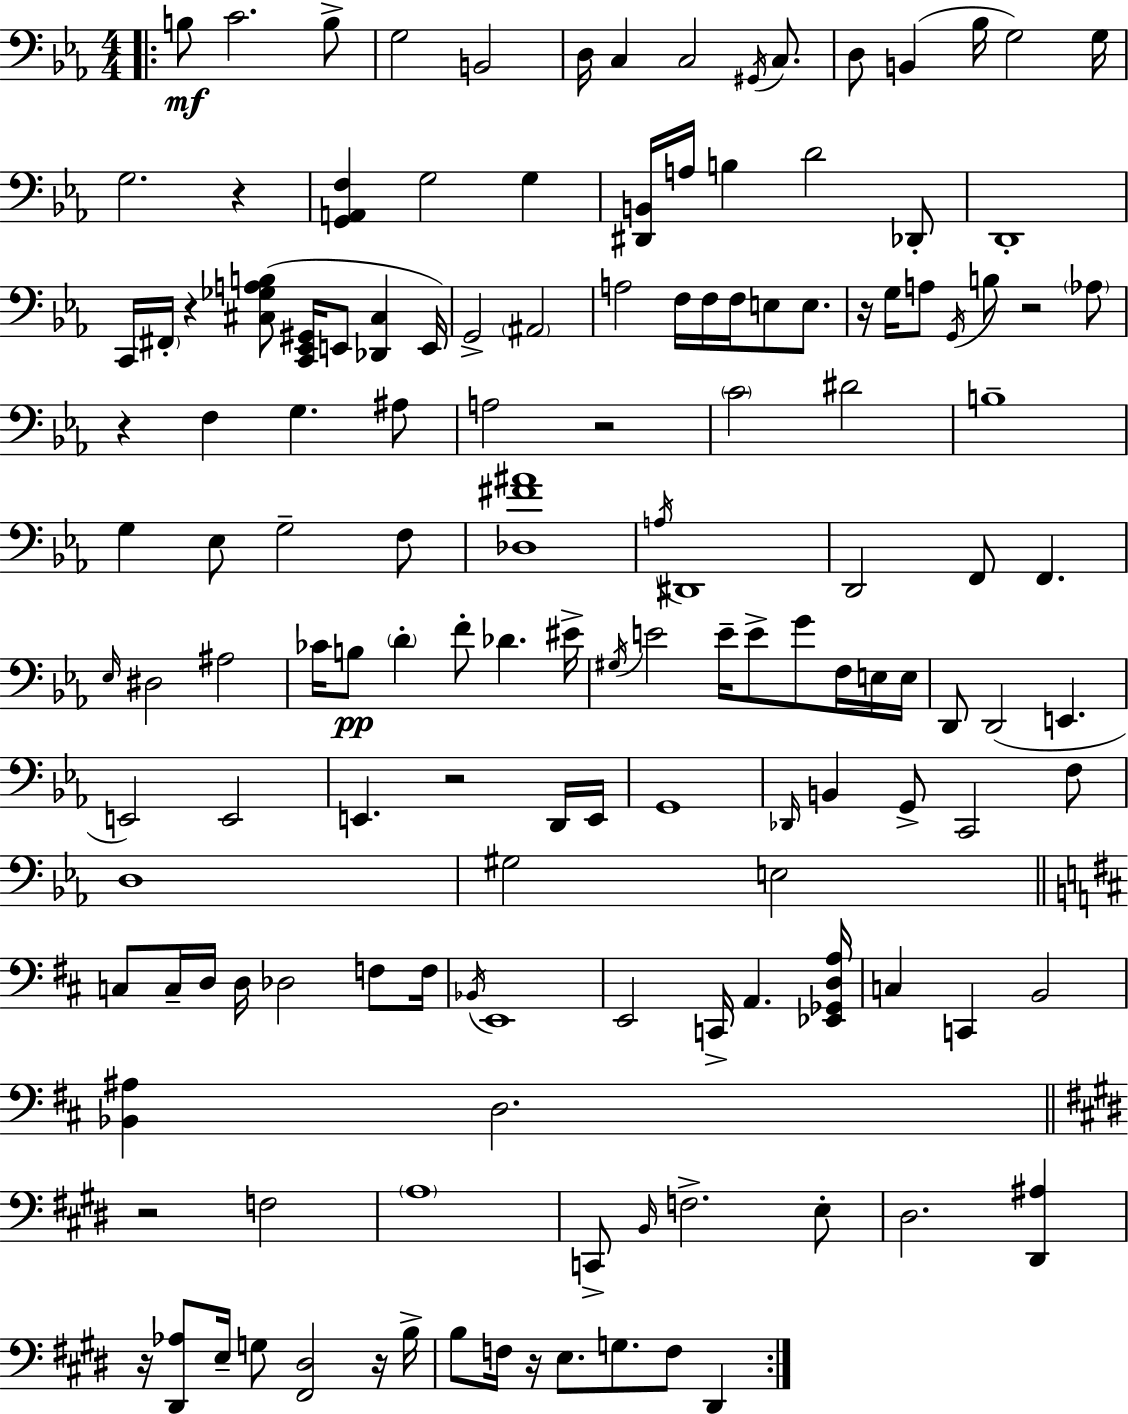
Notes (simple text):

B3/e C4/h. B3/e G3/h B2/h D3/s C3/q C3/h {G#2/s} C3/e. D3/e B2/q Bb3/s G3/h G3/s G3/h. R/q [G2,A2,F3]/q G3/h G3/q [D#2,B2]/s A3/s B3/q D4/h Db2/e D2/w C2/s F#2/s R/q [C#3,Gb3,A3,B3]/e [C2,Eb2,G#2]/s E2/e [Db2,C#3]/q E2/s G2/h A#2/h A3/h F3/s F3/s F3/s E3/e E3/e. R/s G3/s A3/e {G2/s} B3/e R/h Ab3/e R/q F3/q G3/q. A#3/e A3/h R/h C4/h D#4/h B3/w G3/q Eb3/e G3/h F3/e [Db3,F#4,A#4]/w {A3/s} D#2/w D2/h F2/e F2/q. {Eb3/s} D#3/h A#3/h Cb4/s B3/e D4/q F4/e Db4/q. E#4/s {G#3/s} E4/h E4/s E4/e G4/e F3/s E3/s E3/s D2/e D2/h E2/q. E2/h E2/h E2/q. R/h D2/s E2/s G2/w {Db2/s} B2/q G2/e C2/h F3/e D3/w G#3/h E3/h C3/e C3/s D3/s D3/s Db3/h F3/e F3/s {Bb2/s} E2/w E2/h C2/s A2/q. [Eb2,Gb2,D3,A3]/s C3/q C2/q B2/h [Bb2,A#3]/q D3/h. R/h F3/h A3/w C2/e {B2/s} F3/h. E3/e D#3/h. [D#2,A#3]/q R/s [D#2,Ab3]/e E3/s G3/e [F#2,D#3]/h R/s B3/s B3/e F3/s R/s E3/e. G3/e. F3/e D#2/q